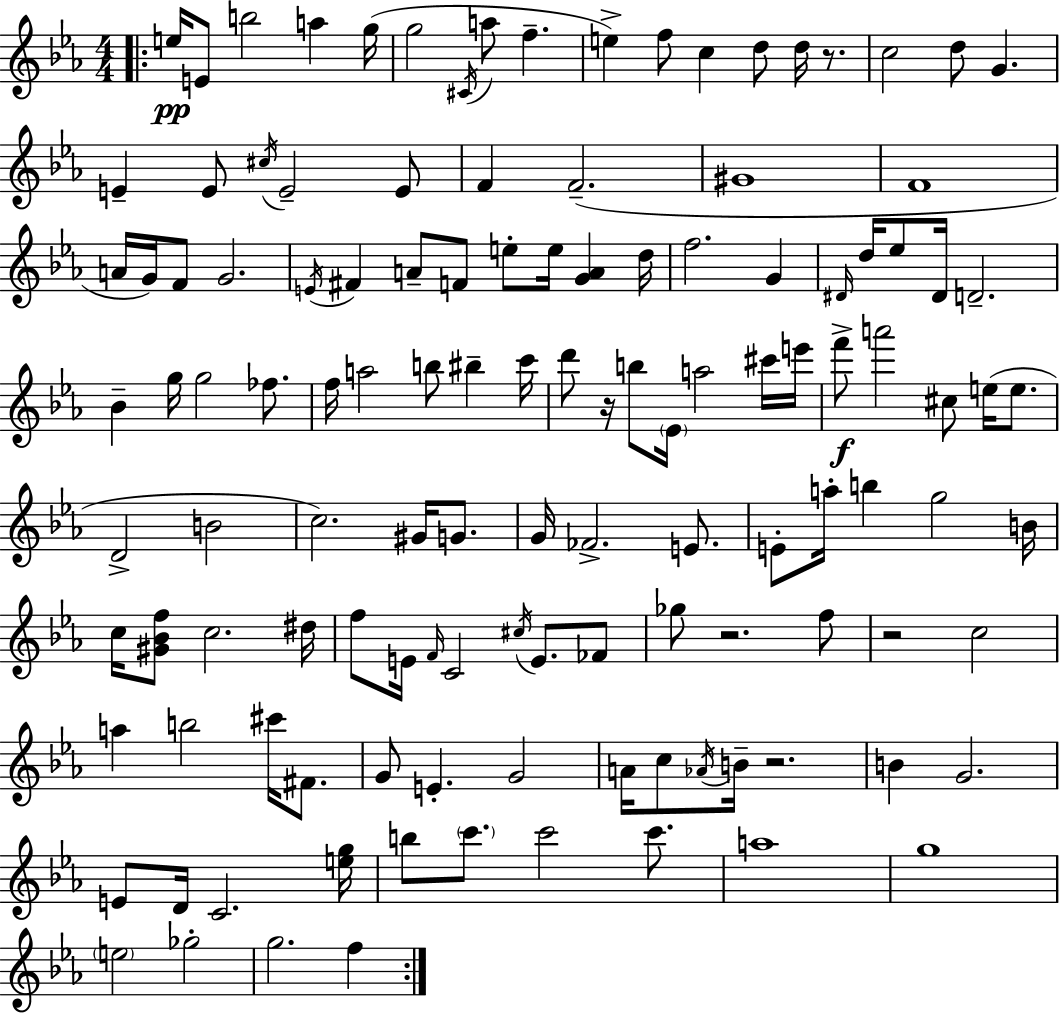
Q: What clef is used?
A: treble